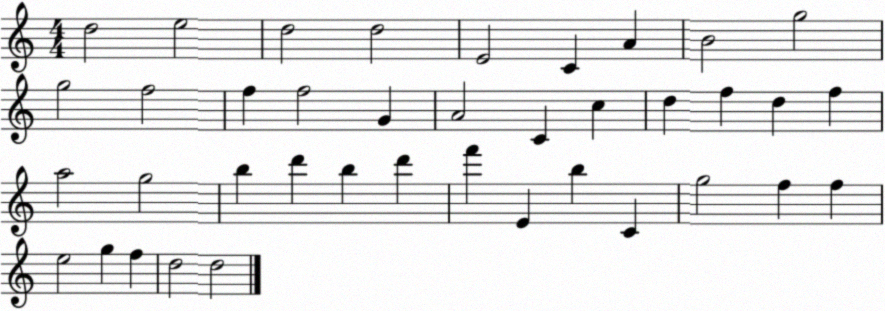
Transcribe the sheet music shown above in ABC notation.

X:1
T:
M:4/4
L:1/8
K:C
d4 e4 | d4 d4 | E4 C2 A2 | B4 g4 |
g4 f4 | f2 f4 G2 | A4 C2 c2 | d2 f2 d2 f2 |
a4 g4 | b2 d'2 b2 d'2 | f'2 E2 b2 C2 | g4 f2 f2 |
e4 g2 f2 | d4 d4 |]